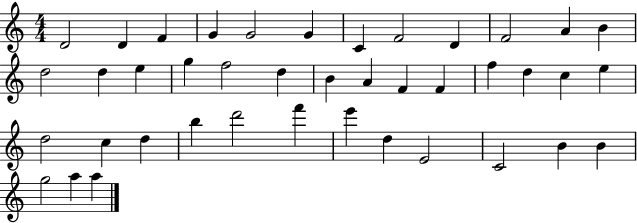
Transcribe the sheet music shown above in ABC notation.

X:1
T:
M:4/4
L:1/8
K:C
D4 D2 F2 | G2 G4 G2 | C2 F4 D2 | F4 A2 B2 |
d4 d2 e2 | g2 f4 d2 | B2 A2 F2 F2 | f2 d2 c2 e2 |
d4 c2 d2 | b2 d'4 f'2 | e'2 d2 E4 | C4 B2 B2 |
g4 a2 a2 |]